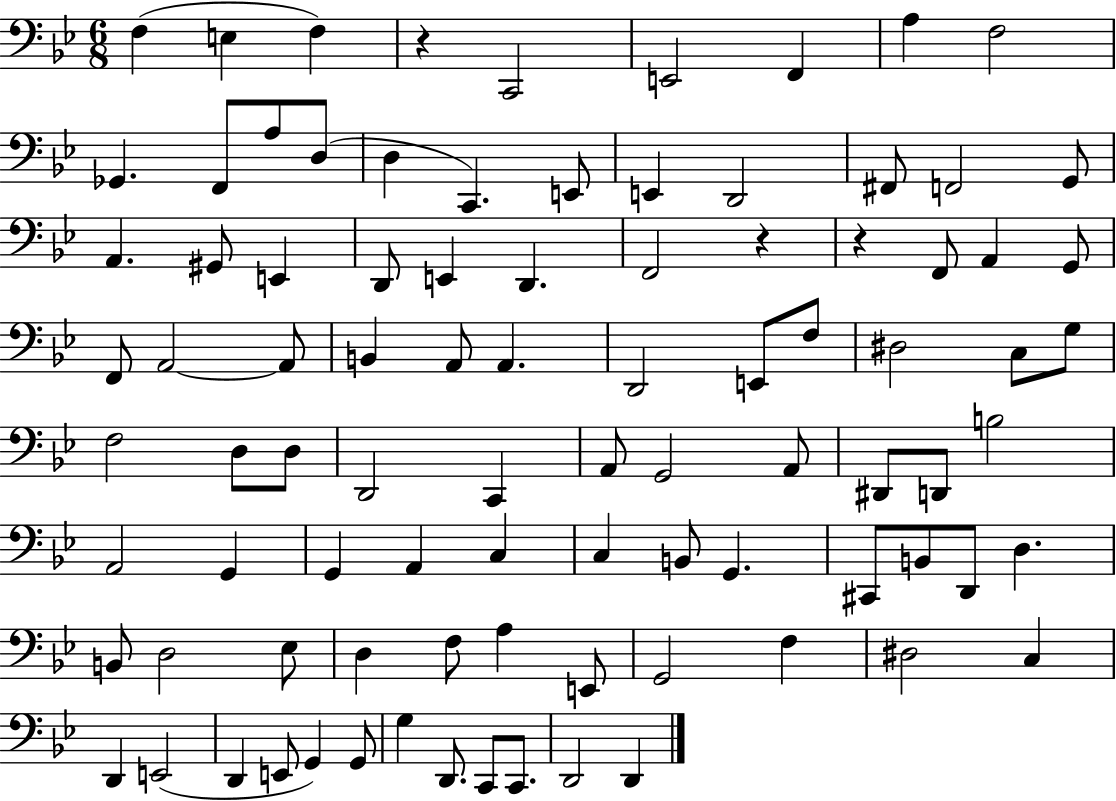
X:1
T:
M:6/8
L:1/8
K:Bb clef=bass
(F,2 =E,2 F,2) | z2 C,,4 | =E,,4 F,,2 | A,2 F,4 |
_G,,3 F,, A, (D, | D,2 C,,3) =E,, | =E,,2 D,,4 | ^F,, =F,,4 G,, |
A,,3 ^G,, =E,,2 | D,, =E,,2 D,,3 | F,,4 z2 | z2 F,, A,,2 G,, |
F,, A,,4- A,, | =B,,2 A,, A,,3 | D,,4 =E,, F, | ^D,4 C, G, |
F,4 D, D, | D,,4 C,,2 | A,, G,,4 A,, | ^D,, =D,, =B,4 |
A,,4 G,,2 | G,,2 A,,2 C,2 | C,2 =B,, G,,3 | ^C,, =B,, D,, D,3 |
=B,, D,4 E, | D,2 F, A,2 =E,, | G,,4 F,2 | ^D,4 C,2 |
D,,2 (=E,,4 | D,,2 =E,, G,,2) G,, | G,2 D,,3/2 C,, C,,3/2 | D,,4 D,,2 |]